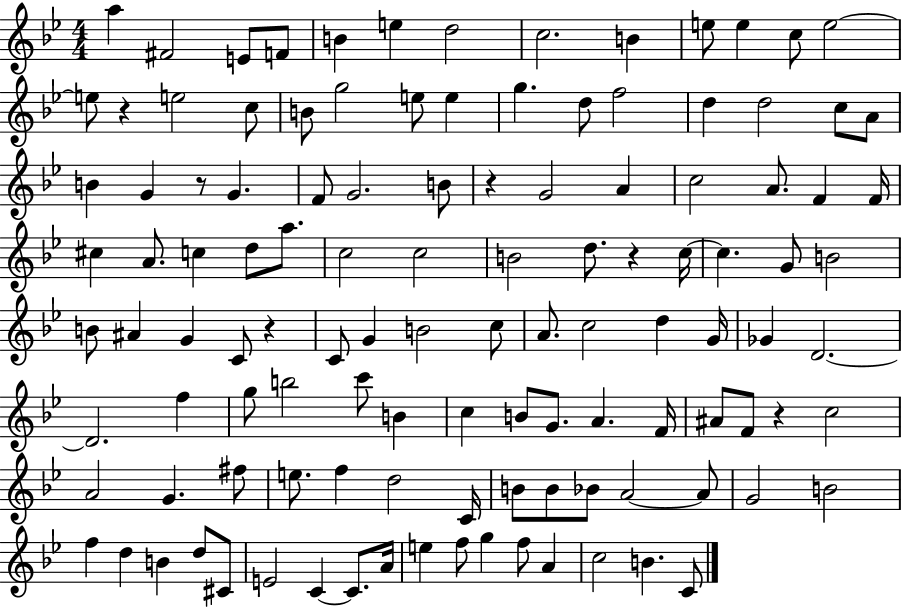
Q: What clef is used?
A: treble